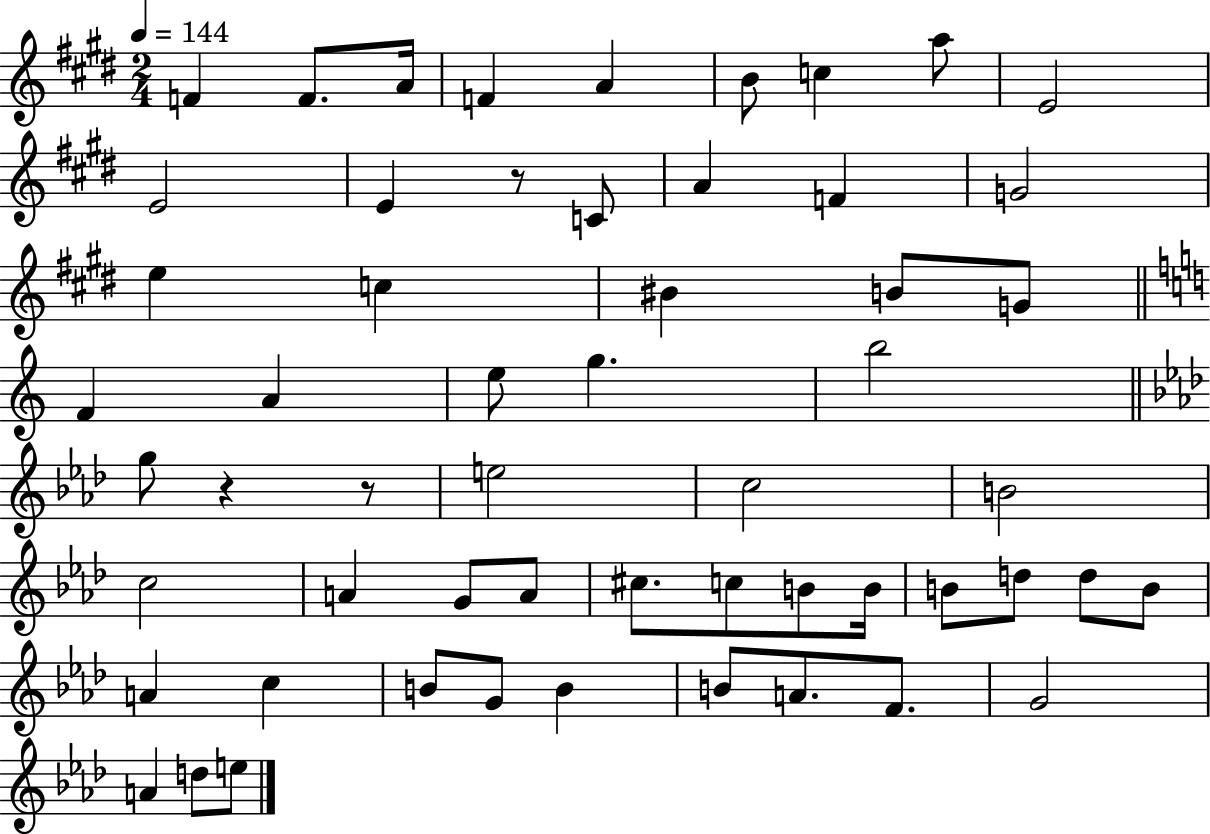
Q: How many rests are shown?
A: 3